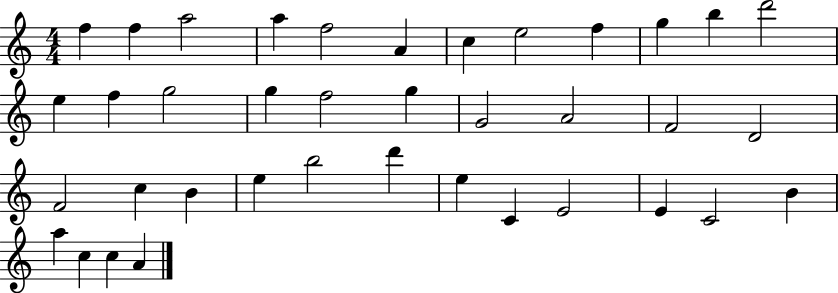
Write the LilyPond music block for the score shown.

{
  \clef treble
  \numericTimeSignature
  \time 4/4
  \key c \major
  f''4 f''4 a''2 | a''4 f''2 a'4 | c''4 e''2 f''4 | g''4 b''4 d'''2 | \break e''4 f''4 g''2 | g''4 f''2 g''4 | g'2 a'2 | f'2 d'2 | \break f'2 c''4 b'4 | e''4 b''2 d'''4 | e''4 c'4 e'2 | e'4 c'2 b'4 | \break a''4 c''4 c''4 a'4 | \bar "|."
}